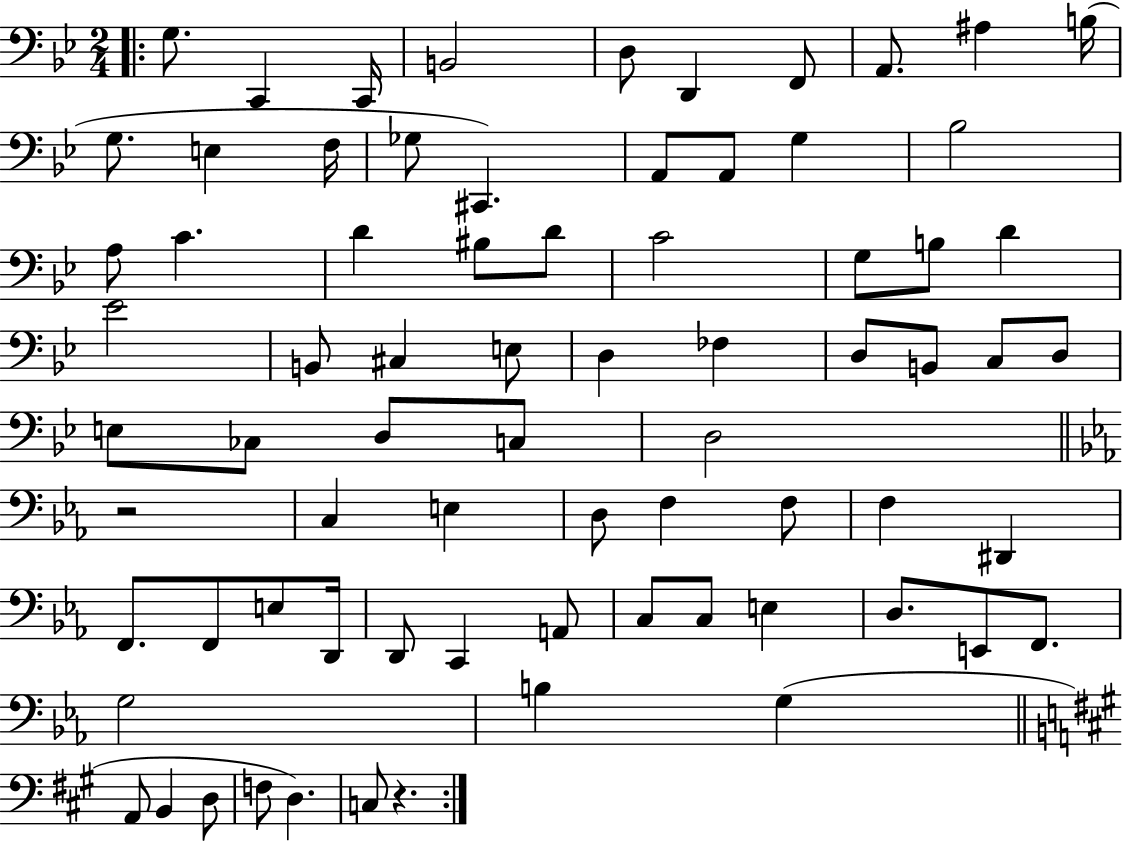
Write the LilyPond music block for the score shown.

{
  \clef bass
  \numericTimeSignature
  \time 2/4
  \key bes \major
  \repeat volta 2 { \bar ".|:" g8. c,4 c,16 | b,2 | d8 d,4 f,8 | a,8. ais4 b16( | \break g8. e4 f16 | ges8 cis,4.) | a,8 a,8 g4 | bes2 | \break a8 c'4. | d'4 bis8 d'8 | c'2 | g8 b8 d'4 | \break ees'2 | b,8 cis4 e8 | d4 fes4 | d8 b,8 c8 d8 | \break e8 ces8 d8 c8 | d2 | \bar "||" \break \key ees \major r2 | c4 e4 | d8 f4 f8 | f4 dis,4 | \break f,8. f,8 e8 d,16 | d,8 c,4 a,8 | c8 c8 e4 | d8. e,8 f,8. | \break g2 | b4 g4( | \bar "||" \break \key a \major a,8 b,4 d8 | f8 d4.) | c8 r4. | }
}